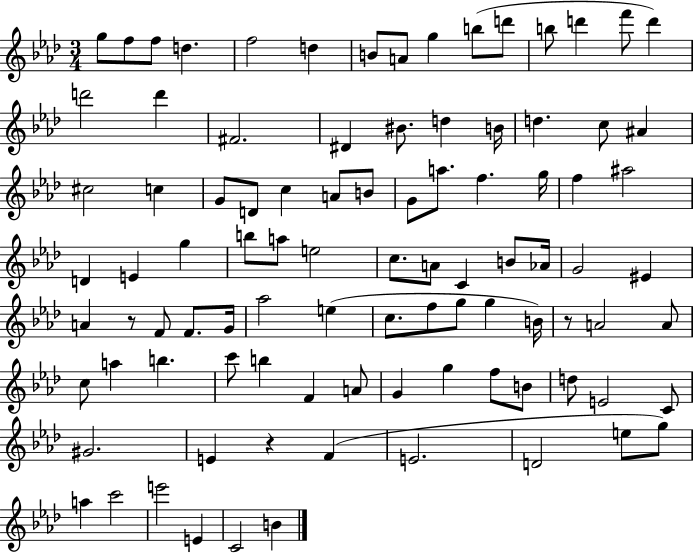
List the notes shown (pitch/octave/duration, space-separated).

G5/e F5/e F5/e D5/q. F5/h D5/q B4/e A4/e G5/q B5/e D6/e B5/e D6/q F6/e D6/q D6/h D6/q F#4/h. D#4/q B#4/e. D5/q B4/s D5/q. C5/e A#4/q C#5/h C5/q G4/e D4/e C5/q A4/e B4/e G4/e A5/e. F5/q. G5/s F5/q A#5/h D4/q E4/q G5/q B5/e A5/e E5/h C5/e. A4/e C4/q B4/e Ab4/s G4/h E#4/q A4/q R/e F4/e F4/e. G4/s Ab5/h E5/q C5/e. F5/e G5/e G5/q B4/s R/e A4/h A4/e C5/e A5/q B5/q. C6/e B5/q F4/q A4/e G4/q G5/q F5/e B4/e D5/e E4/h C4/e G#4/h. E4/q R/q F4/q E4/h. D4/h E5/e G5/e A5/q C6/h E6/h E4/q C4/h B4/q